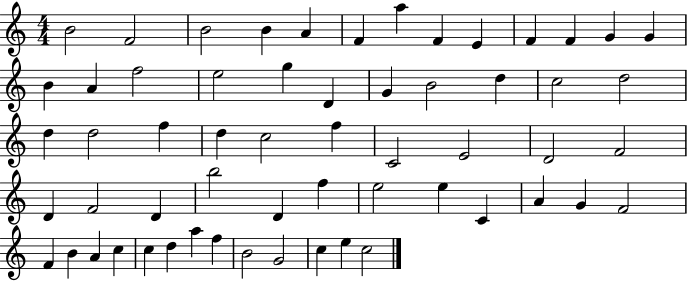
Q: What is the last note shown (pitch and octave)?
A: C5